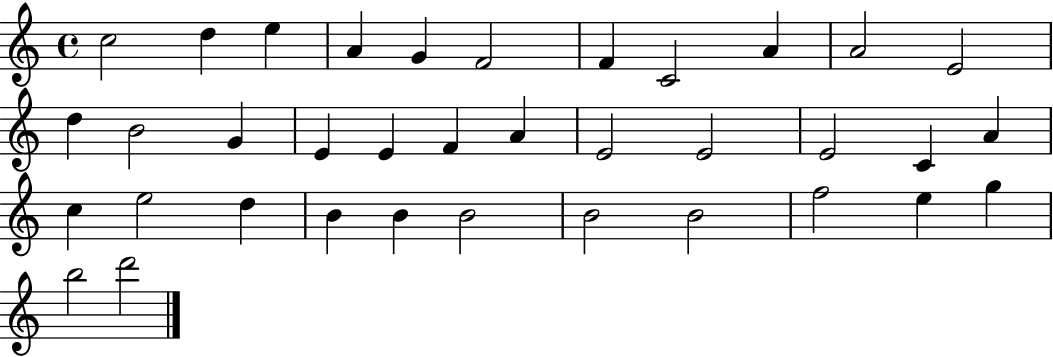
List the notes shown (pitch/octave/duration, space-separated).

C5/h D5/q E5/q A4/q G4/q F4/h F4/q C4/h A4/q A4/h E4/h D5/q B4/h G4/q E4/q E4/q F4/q A4/q E4/h E4/h E4/h C4/q A4/q C5/q E5/h D5/q B4/q B4/q B4/h B4/h B4/h F5/h E5/q G5/q B5/h D6/h